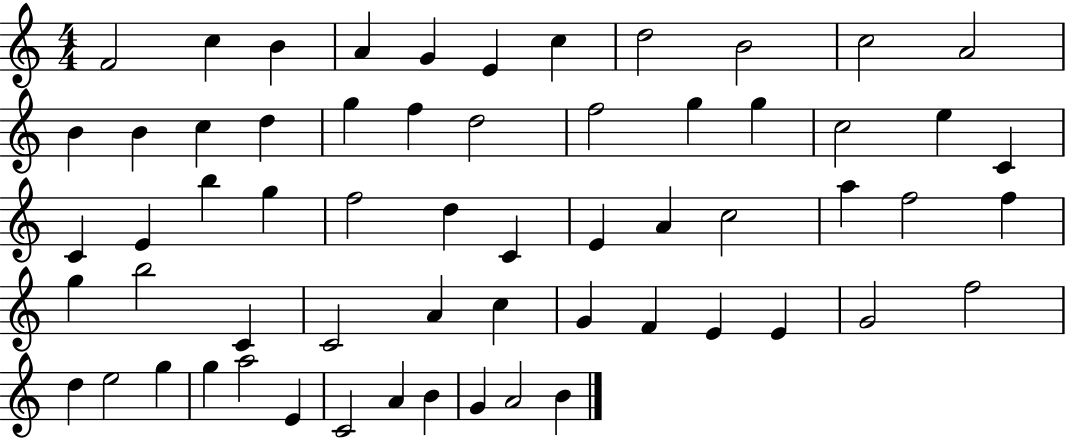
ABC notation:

X:1
T:
M:4/4
L:1/8
K:C
F4 c2 B2 | A2 G2 E2 c2 | d4 B4 | c4 A4 |
B2 B2 c2 d2 | g2 f2 d4 | f4 g2 g2 | c4 e2 C2 |
C2 E2 b2 g2 | f4 d2 C2 | E2 A2 c4 | a2 f4 f2 |
g2 b4 C2 | C4 A2 c2 | G2 F2 E2 E2 | G4 f4 |
d2 e4 g2 | g2 a4 E2 | C4 A2 B2 | G2 A4 B2 |]